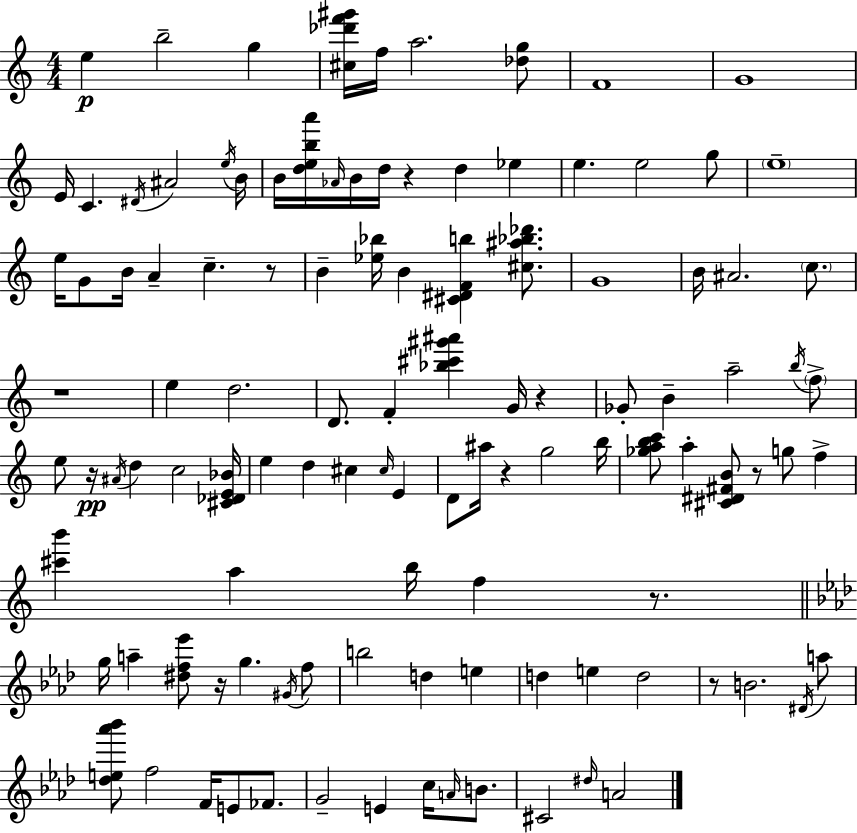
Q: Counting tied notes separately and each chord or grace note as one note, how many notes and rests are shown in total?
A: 112